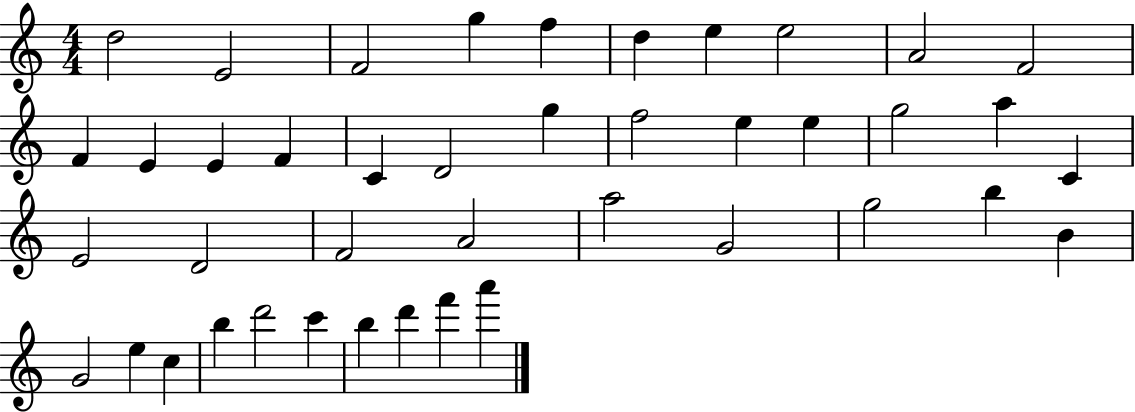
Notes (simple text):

D5/h E4/h F4/h G5/q F5/q D5/q E5/q E5/h A4/h F4/h F4/q E4/q E4/q F4/q C4/q D4/h G5/q F5/h E5/q E5/q G5/h A5/q C4/q E4/h D4/h F4/h A4/h A5/h G4/h G5/h B5/q B4/q G4/h E5/q C5/q B5/q D6/h C6/q B5/q D6/q F6/q A6/q